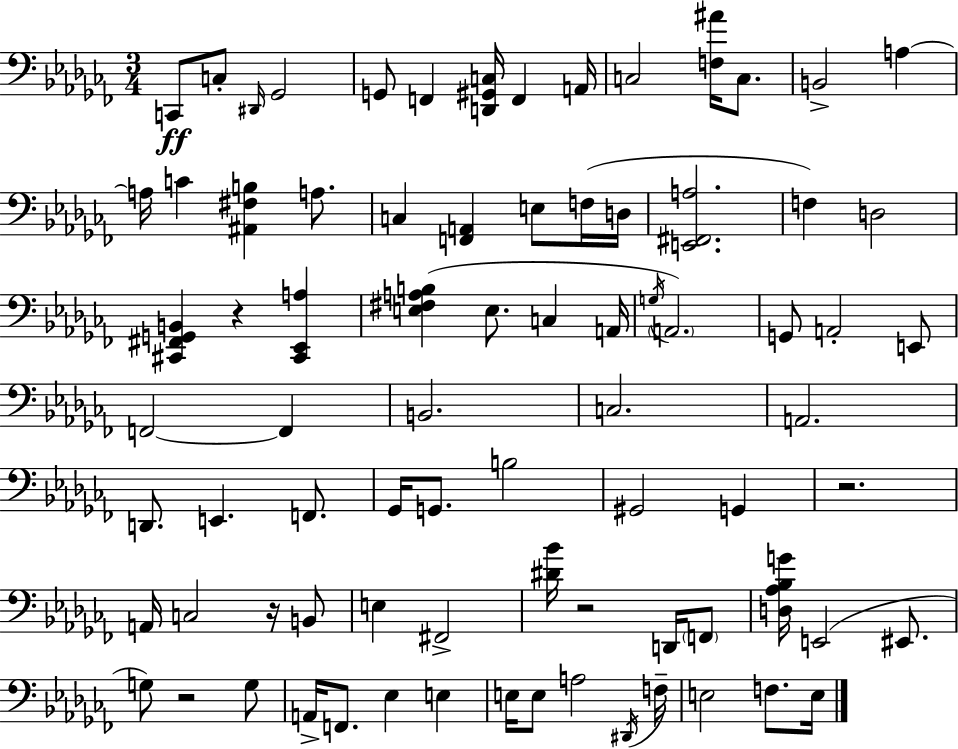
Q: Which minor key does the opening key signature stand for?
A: Ab minor